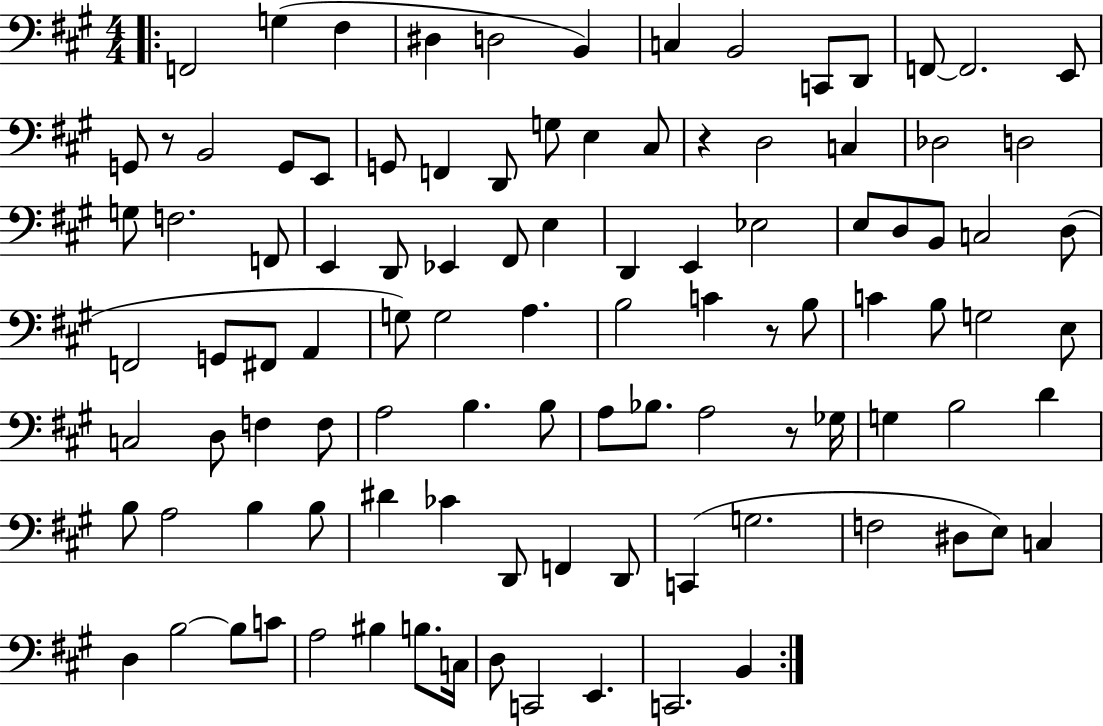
{
  \clef bass
  \numericTimeSignature
  \time 4/4
  \key a \major
  \repeat volta 2 { \bar ".|:" f,2 g4( fis4 | dis4 d2 b,4) | c4 b,2 c,8 d,8 | f,8~ f,2. e,8 | \break g,8 r8 b,2 g,8 e,8 | g,8 f,4 d,8 g8 e4 cis8 | r4 d2 c4 | des2 d2 | \break g8 f2. f,8 | e,4 d,8 ees,4 fis,8 e4 | d,4 e,4 ees2 | e8 d8 b,8 c2 d8( | \break f,2 g,8 fis,8 a,4 | g8) g2 a4. | b2 c'4 r8 b8 | c'4 b8 g2 e8 | \break c2 d8 f4 f8 | a2 b4. b8 | a8 bes8. a2 r8 ges16 | g4 b2 d'4 | \break b8 a2 b4 b8 | dis'4 ces'4 d,8 f,4 d,8 | c,4( g2. | f2 dis8 e8) c4 | \break d4 b2~ b8 c'8 | a2 bis4 b8. c16 | d8 c,2 e,4. | c,2. b,4 | \break }
}